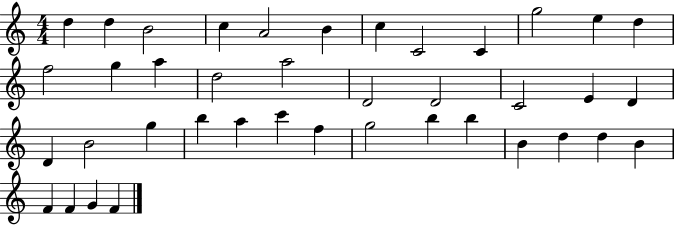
D5/q D5/q B4/h C5/q A4/h B4/q C5/q C4/h C4/q G5/h E5/q D5/q F5/h G5/q A5/q D5/h A5/h D4/h D4/h C4/h E4/q D4/q D4/q B4/h G5/q B5/q A5/q C6/q F5/q G5/h B5/q B5/q B4/q D5/q D5/q B4/q F4/q F4/q G4/q F4/q